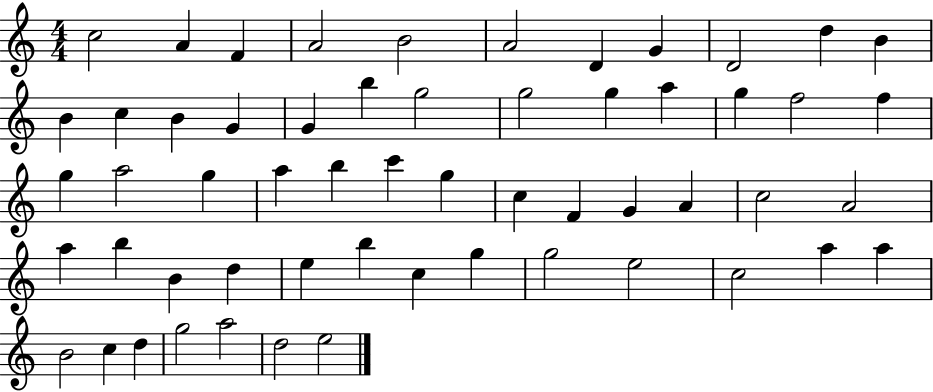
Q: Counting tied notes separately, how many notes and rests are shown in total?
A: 57